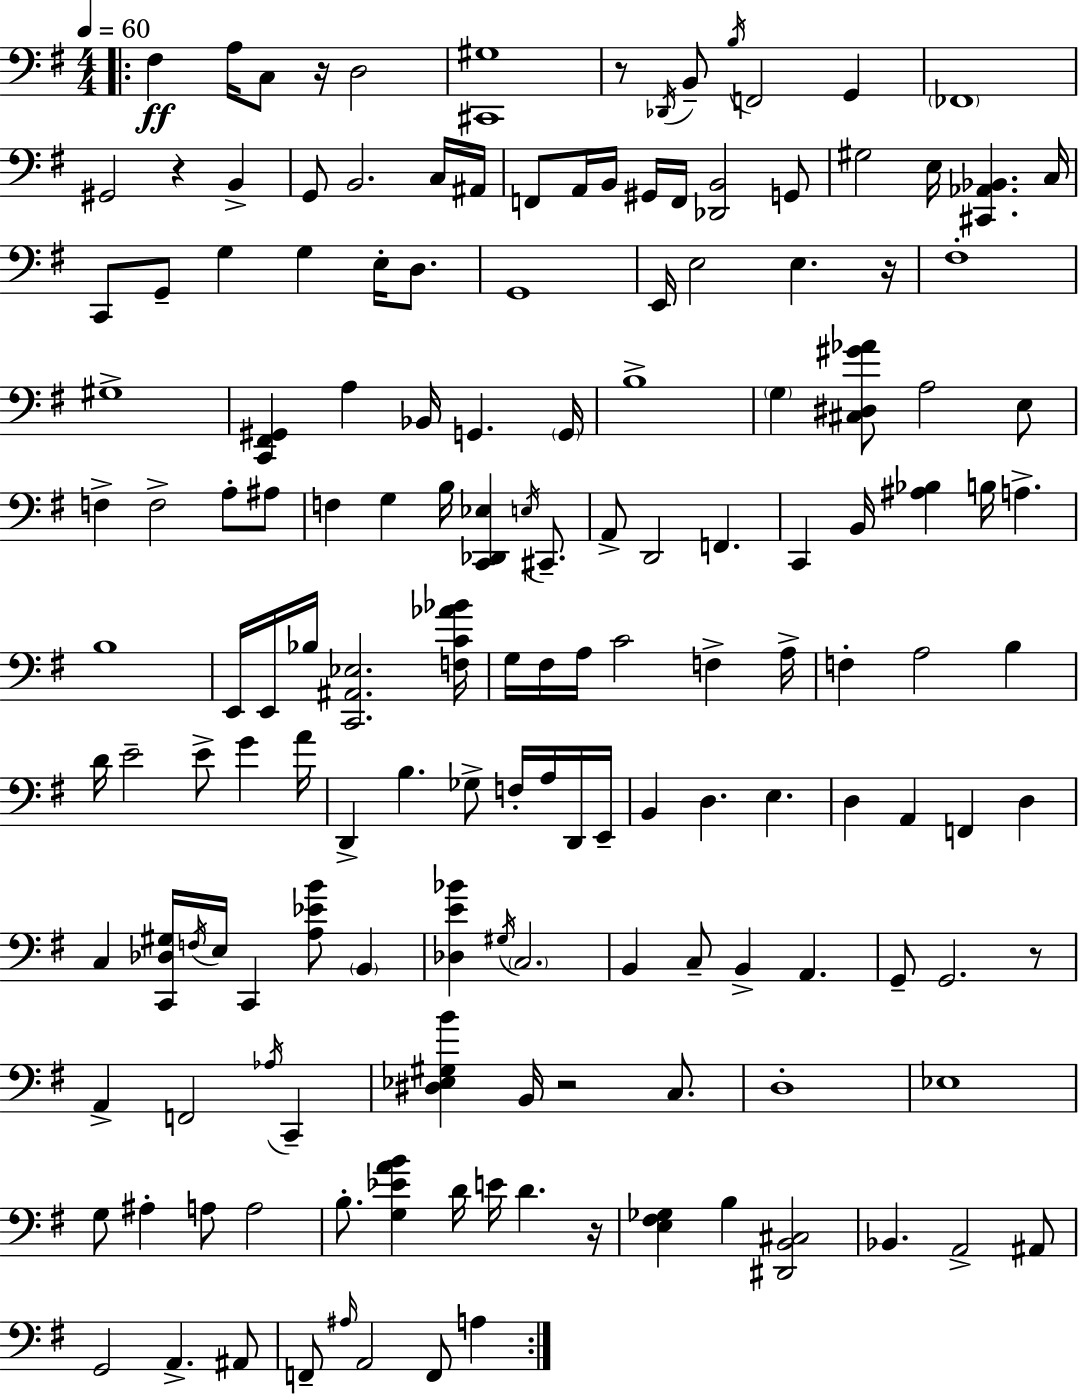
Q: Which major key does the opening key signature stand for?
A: G major